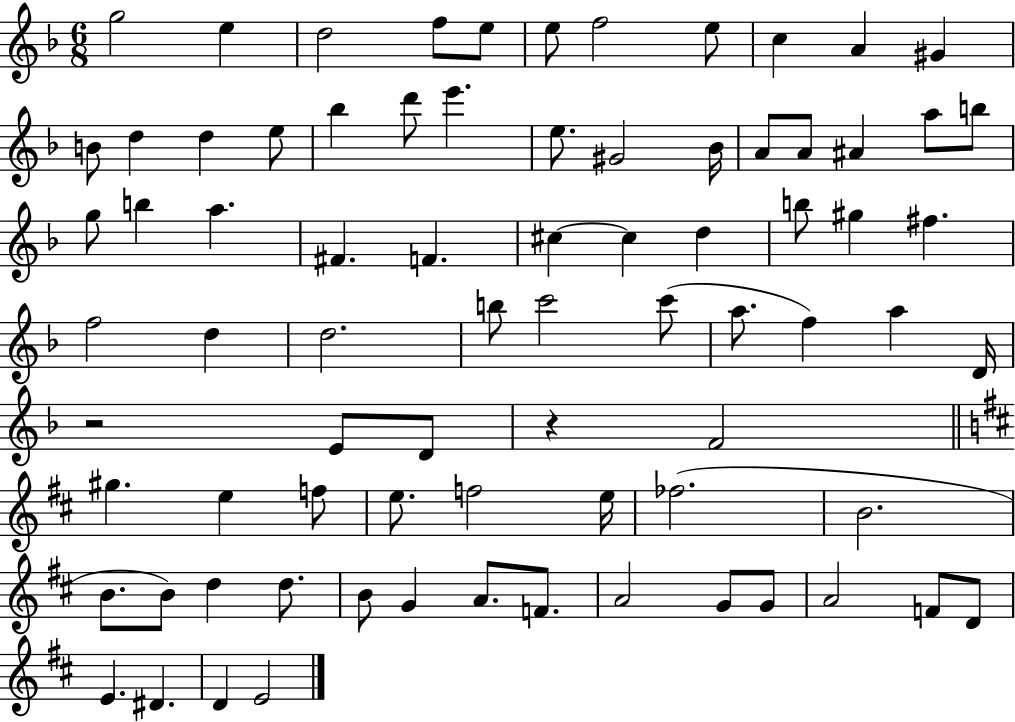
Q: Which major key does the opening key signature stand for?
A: F major